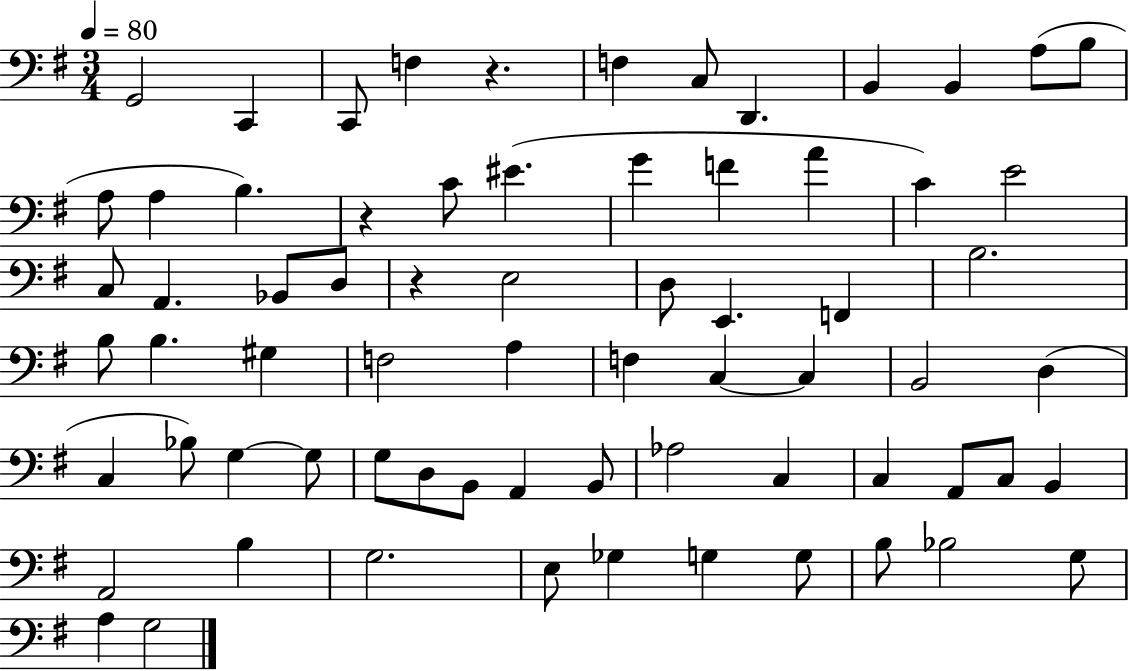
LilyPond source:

{
  \clef bass
  \numericTimeSignature
  \time 3/4
  \key g \major
  \tempo 4 = 80
  g,2 c,4 | c,8 f4 r4. | f4 c8 d,4. | b,4 b,4 a8( b8 | \break a8 a4 b4.) | r4 c'8 eis'4.( | g'4 f'4 a'4 | c'4) e'2 | \break c8 a,4. bes,8 d8 | r4 e2 | d8 e,4. f,4 | b2. | \break b8 b4. gis4 | f2 a4 | f4 c4~ c4 | b,2 d4( | \break c4 bes8) g4~ g8 | g8 d8 b,8 a,4 b,8 | aes2 c4 | c4 a,8 c8 b,4 | \break a,2 b4 | g2. | e8 ges4 g4 g8 | b8 bes2 g8 | \break a4 g2 | \bar "|."
}